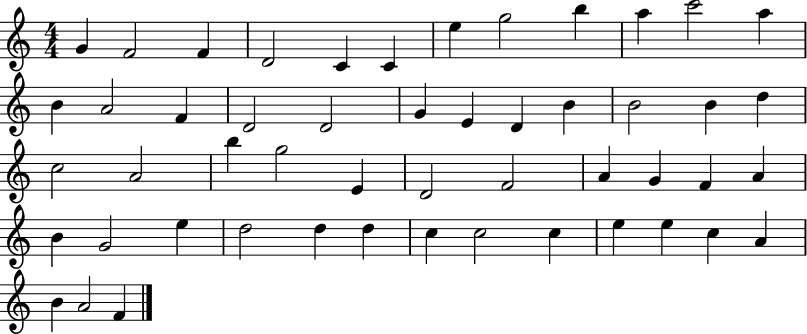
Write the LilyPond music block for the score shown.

{
  \clef treble
  \numericTimeSignature
  \time 4/4
  \key c \major
  g'4 f'2 f'4 | d'2 c'4 c'4 | e''4 g''2 b''4 | a''4 c'''2 a''4 | \break b'4 a'2 f'4 | d'2 d'2 | g'4 e'4 d'4 b'4 | b'2 b'4 d''4 | \break c''2 a'2 | b''4 g''2 e'4 | d'2 f'2 | a'4 g'4 f'4 a'4 | \break b'4 g'2 e''4 | d''2 d''4 d''4 | c''4 c''2 c''4 | e''4 e''4 c''4 a'4 | \break b'4 a'2 f'4 | \bar "|."
}